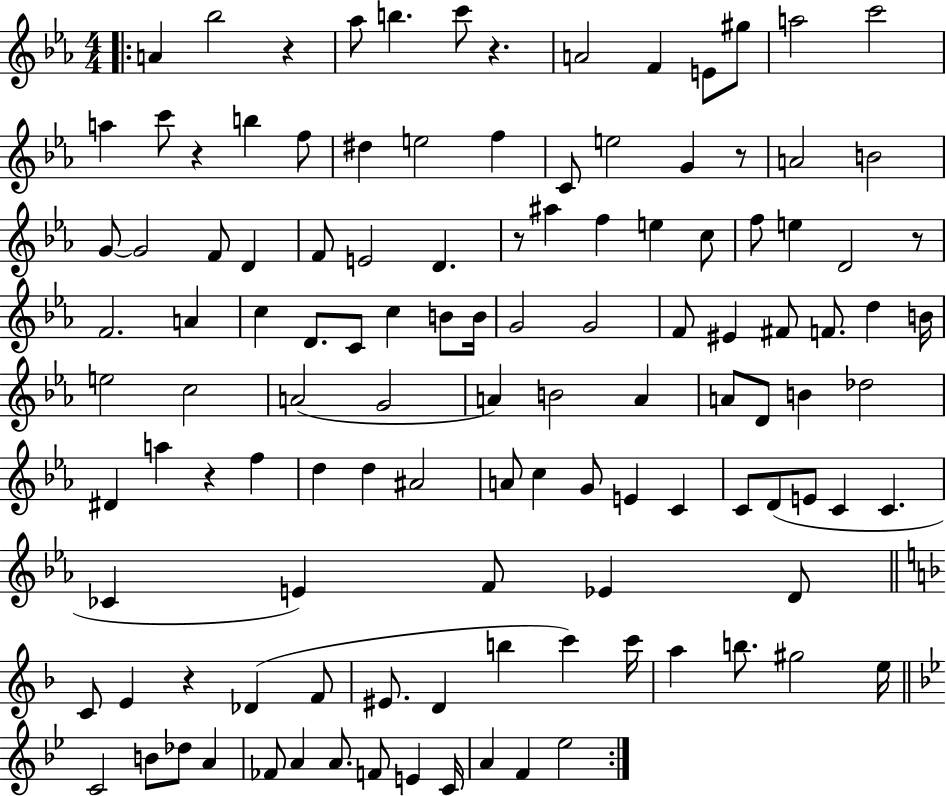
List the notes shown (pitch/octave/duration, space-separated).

A4/q Bb5/h R/q Ab5/e B5/q. C6/e R/q. A4/h F4/q E4/e G#5/e A5/h C6/h A5/q C6/e R/q B5/q F5/e D#5/q E5/h F5/q C4/e E5/h G4/q R/e A4/h B4/h G4/e G4/h F4/e D4/q F4/e E4/h D4/q. R/e A#5/q F5/q E5/q C5/e F5/e E5/q D4/h R/e F4/h. A4/q C5/q D4/e. C4/e C5/q B4/e B4/s G4/h G4/h F4/e E#4/q F#4/e F4/e. D5/q B4/s E5/h C5/h A4/h G4/h A4/q B4/h A4/q A4/e D4/e B4/q Db5/h D#4/q A5/q R/q F5/q D5/q D5/q A#4/h A4/e C5/q G4/e E4/q C4/q C4/e D4/e E4/e C4/q C4/q. Cb4/q E4/q F4/e Eb4/q D4/e C4/e E4/q R/q Db4/q F4/e E#4/e. D4/q B5/q C6/q C6/s A5/q B5/e. G#5/h E5/s C4/h B4/e Db5/e A4/q Fb4/e A4/q A4/e. F4/e E4/q C4/s A4/q F4/q Eb5/h